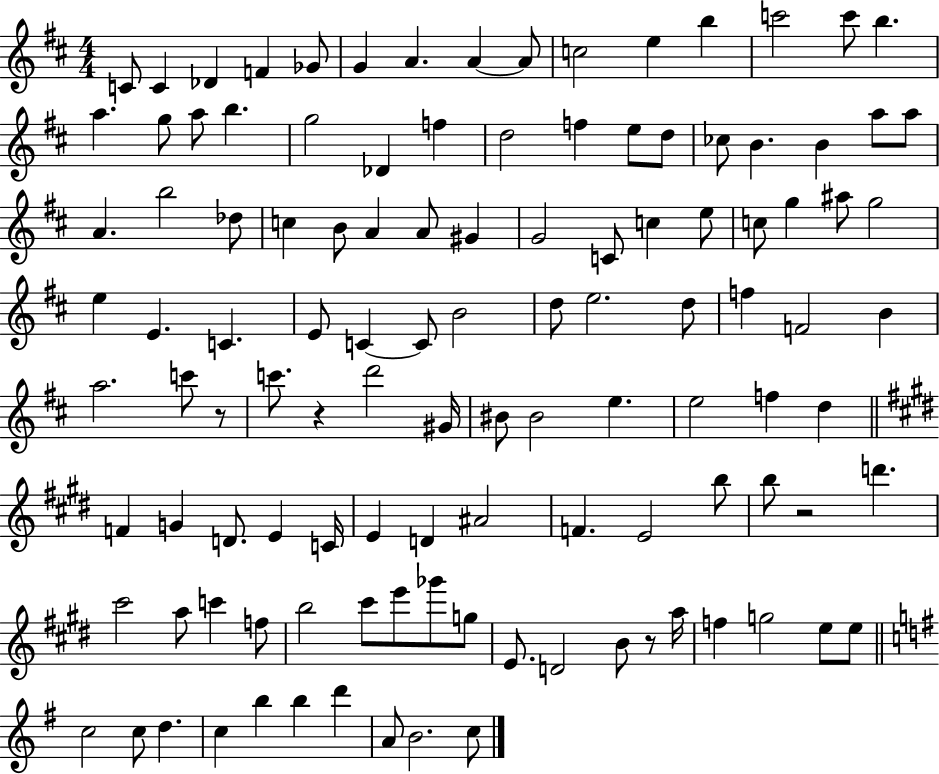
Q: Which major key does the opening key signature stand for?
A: D major